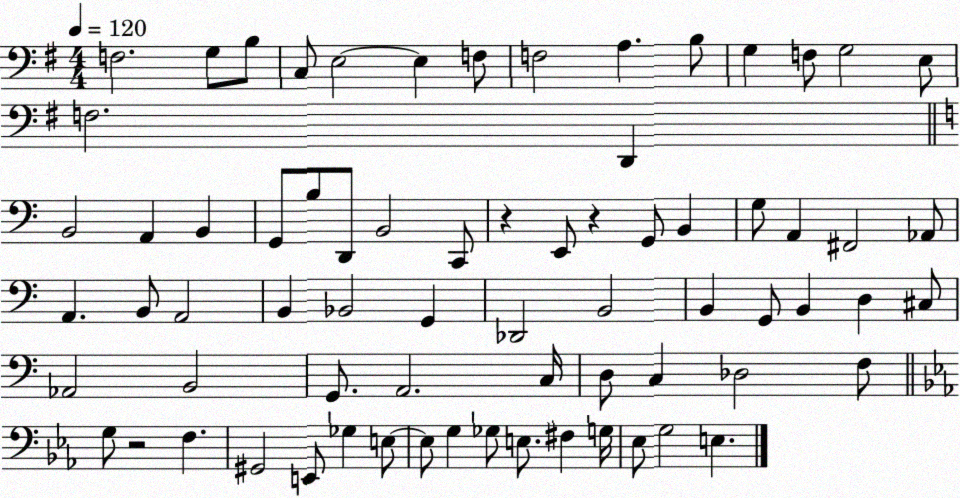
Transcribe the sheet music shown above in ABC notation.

X:1
T:
M:4/4
L:1/8
Q:1/4=120
K:G clef=bass
=F,6 G, B, | C, E,4- E,2 =F, | =F,4 A,3 B, | G,2 =F, G,4 E, |
=F,6 D,,2 ||
K:C clef=bass
B,,4 A,,2 B,,2 | G,, B, D,, B,,4 C,, | z2 E,, z2 G,, B,,2 | G, A,,2 ^F,,4 _A,, |
A,,3 B,, A,,4 | B,,2 _B,,4 G,,2 | _D,,4 B,,4 | B,,2 G,, B,,2 D,2 ^C, |
_A,,4 B,,4 | G,,3/2 A,,6 C,/2 | D, C,2 _D,4 F, ||
K:Cm clef=bass
G, z4 F,3 | ^G,,4 =E,, _G,2 =E,- | =E, G,2 _G, =E,3/2 ^F,2 =G,/2 | E, G,4 =E,3 |]